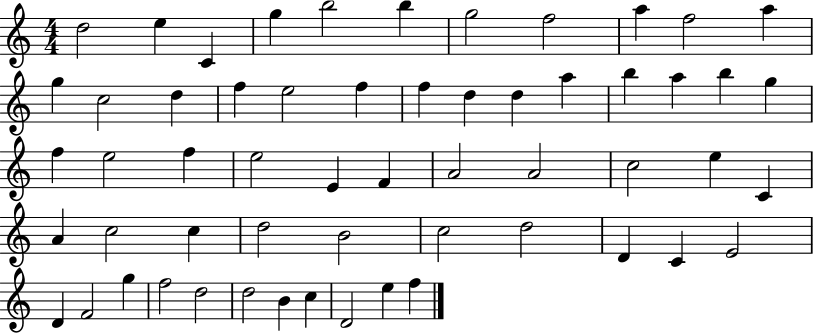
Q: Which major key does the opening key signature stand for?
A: C major